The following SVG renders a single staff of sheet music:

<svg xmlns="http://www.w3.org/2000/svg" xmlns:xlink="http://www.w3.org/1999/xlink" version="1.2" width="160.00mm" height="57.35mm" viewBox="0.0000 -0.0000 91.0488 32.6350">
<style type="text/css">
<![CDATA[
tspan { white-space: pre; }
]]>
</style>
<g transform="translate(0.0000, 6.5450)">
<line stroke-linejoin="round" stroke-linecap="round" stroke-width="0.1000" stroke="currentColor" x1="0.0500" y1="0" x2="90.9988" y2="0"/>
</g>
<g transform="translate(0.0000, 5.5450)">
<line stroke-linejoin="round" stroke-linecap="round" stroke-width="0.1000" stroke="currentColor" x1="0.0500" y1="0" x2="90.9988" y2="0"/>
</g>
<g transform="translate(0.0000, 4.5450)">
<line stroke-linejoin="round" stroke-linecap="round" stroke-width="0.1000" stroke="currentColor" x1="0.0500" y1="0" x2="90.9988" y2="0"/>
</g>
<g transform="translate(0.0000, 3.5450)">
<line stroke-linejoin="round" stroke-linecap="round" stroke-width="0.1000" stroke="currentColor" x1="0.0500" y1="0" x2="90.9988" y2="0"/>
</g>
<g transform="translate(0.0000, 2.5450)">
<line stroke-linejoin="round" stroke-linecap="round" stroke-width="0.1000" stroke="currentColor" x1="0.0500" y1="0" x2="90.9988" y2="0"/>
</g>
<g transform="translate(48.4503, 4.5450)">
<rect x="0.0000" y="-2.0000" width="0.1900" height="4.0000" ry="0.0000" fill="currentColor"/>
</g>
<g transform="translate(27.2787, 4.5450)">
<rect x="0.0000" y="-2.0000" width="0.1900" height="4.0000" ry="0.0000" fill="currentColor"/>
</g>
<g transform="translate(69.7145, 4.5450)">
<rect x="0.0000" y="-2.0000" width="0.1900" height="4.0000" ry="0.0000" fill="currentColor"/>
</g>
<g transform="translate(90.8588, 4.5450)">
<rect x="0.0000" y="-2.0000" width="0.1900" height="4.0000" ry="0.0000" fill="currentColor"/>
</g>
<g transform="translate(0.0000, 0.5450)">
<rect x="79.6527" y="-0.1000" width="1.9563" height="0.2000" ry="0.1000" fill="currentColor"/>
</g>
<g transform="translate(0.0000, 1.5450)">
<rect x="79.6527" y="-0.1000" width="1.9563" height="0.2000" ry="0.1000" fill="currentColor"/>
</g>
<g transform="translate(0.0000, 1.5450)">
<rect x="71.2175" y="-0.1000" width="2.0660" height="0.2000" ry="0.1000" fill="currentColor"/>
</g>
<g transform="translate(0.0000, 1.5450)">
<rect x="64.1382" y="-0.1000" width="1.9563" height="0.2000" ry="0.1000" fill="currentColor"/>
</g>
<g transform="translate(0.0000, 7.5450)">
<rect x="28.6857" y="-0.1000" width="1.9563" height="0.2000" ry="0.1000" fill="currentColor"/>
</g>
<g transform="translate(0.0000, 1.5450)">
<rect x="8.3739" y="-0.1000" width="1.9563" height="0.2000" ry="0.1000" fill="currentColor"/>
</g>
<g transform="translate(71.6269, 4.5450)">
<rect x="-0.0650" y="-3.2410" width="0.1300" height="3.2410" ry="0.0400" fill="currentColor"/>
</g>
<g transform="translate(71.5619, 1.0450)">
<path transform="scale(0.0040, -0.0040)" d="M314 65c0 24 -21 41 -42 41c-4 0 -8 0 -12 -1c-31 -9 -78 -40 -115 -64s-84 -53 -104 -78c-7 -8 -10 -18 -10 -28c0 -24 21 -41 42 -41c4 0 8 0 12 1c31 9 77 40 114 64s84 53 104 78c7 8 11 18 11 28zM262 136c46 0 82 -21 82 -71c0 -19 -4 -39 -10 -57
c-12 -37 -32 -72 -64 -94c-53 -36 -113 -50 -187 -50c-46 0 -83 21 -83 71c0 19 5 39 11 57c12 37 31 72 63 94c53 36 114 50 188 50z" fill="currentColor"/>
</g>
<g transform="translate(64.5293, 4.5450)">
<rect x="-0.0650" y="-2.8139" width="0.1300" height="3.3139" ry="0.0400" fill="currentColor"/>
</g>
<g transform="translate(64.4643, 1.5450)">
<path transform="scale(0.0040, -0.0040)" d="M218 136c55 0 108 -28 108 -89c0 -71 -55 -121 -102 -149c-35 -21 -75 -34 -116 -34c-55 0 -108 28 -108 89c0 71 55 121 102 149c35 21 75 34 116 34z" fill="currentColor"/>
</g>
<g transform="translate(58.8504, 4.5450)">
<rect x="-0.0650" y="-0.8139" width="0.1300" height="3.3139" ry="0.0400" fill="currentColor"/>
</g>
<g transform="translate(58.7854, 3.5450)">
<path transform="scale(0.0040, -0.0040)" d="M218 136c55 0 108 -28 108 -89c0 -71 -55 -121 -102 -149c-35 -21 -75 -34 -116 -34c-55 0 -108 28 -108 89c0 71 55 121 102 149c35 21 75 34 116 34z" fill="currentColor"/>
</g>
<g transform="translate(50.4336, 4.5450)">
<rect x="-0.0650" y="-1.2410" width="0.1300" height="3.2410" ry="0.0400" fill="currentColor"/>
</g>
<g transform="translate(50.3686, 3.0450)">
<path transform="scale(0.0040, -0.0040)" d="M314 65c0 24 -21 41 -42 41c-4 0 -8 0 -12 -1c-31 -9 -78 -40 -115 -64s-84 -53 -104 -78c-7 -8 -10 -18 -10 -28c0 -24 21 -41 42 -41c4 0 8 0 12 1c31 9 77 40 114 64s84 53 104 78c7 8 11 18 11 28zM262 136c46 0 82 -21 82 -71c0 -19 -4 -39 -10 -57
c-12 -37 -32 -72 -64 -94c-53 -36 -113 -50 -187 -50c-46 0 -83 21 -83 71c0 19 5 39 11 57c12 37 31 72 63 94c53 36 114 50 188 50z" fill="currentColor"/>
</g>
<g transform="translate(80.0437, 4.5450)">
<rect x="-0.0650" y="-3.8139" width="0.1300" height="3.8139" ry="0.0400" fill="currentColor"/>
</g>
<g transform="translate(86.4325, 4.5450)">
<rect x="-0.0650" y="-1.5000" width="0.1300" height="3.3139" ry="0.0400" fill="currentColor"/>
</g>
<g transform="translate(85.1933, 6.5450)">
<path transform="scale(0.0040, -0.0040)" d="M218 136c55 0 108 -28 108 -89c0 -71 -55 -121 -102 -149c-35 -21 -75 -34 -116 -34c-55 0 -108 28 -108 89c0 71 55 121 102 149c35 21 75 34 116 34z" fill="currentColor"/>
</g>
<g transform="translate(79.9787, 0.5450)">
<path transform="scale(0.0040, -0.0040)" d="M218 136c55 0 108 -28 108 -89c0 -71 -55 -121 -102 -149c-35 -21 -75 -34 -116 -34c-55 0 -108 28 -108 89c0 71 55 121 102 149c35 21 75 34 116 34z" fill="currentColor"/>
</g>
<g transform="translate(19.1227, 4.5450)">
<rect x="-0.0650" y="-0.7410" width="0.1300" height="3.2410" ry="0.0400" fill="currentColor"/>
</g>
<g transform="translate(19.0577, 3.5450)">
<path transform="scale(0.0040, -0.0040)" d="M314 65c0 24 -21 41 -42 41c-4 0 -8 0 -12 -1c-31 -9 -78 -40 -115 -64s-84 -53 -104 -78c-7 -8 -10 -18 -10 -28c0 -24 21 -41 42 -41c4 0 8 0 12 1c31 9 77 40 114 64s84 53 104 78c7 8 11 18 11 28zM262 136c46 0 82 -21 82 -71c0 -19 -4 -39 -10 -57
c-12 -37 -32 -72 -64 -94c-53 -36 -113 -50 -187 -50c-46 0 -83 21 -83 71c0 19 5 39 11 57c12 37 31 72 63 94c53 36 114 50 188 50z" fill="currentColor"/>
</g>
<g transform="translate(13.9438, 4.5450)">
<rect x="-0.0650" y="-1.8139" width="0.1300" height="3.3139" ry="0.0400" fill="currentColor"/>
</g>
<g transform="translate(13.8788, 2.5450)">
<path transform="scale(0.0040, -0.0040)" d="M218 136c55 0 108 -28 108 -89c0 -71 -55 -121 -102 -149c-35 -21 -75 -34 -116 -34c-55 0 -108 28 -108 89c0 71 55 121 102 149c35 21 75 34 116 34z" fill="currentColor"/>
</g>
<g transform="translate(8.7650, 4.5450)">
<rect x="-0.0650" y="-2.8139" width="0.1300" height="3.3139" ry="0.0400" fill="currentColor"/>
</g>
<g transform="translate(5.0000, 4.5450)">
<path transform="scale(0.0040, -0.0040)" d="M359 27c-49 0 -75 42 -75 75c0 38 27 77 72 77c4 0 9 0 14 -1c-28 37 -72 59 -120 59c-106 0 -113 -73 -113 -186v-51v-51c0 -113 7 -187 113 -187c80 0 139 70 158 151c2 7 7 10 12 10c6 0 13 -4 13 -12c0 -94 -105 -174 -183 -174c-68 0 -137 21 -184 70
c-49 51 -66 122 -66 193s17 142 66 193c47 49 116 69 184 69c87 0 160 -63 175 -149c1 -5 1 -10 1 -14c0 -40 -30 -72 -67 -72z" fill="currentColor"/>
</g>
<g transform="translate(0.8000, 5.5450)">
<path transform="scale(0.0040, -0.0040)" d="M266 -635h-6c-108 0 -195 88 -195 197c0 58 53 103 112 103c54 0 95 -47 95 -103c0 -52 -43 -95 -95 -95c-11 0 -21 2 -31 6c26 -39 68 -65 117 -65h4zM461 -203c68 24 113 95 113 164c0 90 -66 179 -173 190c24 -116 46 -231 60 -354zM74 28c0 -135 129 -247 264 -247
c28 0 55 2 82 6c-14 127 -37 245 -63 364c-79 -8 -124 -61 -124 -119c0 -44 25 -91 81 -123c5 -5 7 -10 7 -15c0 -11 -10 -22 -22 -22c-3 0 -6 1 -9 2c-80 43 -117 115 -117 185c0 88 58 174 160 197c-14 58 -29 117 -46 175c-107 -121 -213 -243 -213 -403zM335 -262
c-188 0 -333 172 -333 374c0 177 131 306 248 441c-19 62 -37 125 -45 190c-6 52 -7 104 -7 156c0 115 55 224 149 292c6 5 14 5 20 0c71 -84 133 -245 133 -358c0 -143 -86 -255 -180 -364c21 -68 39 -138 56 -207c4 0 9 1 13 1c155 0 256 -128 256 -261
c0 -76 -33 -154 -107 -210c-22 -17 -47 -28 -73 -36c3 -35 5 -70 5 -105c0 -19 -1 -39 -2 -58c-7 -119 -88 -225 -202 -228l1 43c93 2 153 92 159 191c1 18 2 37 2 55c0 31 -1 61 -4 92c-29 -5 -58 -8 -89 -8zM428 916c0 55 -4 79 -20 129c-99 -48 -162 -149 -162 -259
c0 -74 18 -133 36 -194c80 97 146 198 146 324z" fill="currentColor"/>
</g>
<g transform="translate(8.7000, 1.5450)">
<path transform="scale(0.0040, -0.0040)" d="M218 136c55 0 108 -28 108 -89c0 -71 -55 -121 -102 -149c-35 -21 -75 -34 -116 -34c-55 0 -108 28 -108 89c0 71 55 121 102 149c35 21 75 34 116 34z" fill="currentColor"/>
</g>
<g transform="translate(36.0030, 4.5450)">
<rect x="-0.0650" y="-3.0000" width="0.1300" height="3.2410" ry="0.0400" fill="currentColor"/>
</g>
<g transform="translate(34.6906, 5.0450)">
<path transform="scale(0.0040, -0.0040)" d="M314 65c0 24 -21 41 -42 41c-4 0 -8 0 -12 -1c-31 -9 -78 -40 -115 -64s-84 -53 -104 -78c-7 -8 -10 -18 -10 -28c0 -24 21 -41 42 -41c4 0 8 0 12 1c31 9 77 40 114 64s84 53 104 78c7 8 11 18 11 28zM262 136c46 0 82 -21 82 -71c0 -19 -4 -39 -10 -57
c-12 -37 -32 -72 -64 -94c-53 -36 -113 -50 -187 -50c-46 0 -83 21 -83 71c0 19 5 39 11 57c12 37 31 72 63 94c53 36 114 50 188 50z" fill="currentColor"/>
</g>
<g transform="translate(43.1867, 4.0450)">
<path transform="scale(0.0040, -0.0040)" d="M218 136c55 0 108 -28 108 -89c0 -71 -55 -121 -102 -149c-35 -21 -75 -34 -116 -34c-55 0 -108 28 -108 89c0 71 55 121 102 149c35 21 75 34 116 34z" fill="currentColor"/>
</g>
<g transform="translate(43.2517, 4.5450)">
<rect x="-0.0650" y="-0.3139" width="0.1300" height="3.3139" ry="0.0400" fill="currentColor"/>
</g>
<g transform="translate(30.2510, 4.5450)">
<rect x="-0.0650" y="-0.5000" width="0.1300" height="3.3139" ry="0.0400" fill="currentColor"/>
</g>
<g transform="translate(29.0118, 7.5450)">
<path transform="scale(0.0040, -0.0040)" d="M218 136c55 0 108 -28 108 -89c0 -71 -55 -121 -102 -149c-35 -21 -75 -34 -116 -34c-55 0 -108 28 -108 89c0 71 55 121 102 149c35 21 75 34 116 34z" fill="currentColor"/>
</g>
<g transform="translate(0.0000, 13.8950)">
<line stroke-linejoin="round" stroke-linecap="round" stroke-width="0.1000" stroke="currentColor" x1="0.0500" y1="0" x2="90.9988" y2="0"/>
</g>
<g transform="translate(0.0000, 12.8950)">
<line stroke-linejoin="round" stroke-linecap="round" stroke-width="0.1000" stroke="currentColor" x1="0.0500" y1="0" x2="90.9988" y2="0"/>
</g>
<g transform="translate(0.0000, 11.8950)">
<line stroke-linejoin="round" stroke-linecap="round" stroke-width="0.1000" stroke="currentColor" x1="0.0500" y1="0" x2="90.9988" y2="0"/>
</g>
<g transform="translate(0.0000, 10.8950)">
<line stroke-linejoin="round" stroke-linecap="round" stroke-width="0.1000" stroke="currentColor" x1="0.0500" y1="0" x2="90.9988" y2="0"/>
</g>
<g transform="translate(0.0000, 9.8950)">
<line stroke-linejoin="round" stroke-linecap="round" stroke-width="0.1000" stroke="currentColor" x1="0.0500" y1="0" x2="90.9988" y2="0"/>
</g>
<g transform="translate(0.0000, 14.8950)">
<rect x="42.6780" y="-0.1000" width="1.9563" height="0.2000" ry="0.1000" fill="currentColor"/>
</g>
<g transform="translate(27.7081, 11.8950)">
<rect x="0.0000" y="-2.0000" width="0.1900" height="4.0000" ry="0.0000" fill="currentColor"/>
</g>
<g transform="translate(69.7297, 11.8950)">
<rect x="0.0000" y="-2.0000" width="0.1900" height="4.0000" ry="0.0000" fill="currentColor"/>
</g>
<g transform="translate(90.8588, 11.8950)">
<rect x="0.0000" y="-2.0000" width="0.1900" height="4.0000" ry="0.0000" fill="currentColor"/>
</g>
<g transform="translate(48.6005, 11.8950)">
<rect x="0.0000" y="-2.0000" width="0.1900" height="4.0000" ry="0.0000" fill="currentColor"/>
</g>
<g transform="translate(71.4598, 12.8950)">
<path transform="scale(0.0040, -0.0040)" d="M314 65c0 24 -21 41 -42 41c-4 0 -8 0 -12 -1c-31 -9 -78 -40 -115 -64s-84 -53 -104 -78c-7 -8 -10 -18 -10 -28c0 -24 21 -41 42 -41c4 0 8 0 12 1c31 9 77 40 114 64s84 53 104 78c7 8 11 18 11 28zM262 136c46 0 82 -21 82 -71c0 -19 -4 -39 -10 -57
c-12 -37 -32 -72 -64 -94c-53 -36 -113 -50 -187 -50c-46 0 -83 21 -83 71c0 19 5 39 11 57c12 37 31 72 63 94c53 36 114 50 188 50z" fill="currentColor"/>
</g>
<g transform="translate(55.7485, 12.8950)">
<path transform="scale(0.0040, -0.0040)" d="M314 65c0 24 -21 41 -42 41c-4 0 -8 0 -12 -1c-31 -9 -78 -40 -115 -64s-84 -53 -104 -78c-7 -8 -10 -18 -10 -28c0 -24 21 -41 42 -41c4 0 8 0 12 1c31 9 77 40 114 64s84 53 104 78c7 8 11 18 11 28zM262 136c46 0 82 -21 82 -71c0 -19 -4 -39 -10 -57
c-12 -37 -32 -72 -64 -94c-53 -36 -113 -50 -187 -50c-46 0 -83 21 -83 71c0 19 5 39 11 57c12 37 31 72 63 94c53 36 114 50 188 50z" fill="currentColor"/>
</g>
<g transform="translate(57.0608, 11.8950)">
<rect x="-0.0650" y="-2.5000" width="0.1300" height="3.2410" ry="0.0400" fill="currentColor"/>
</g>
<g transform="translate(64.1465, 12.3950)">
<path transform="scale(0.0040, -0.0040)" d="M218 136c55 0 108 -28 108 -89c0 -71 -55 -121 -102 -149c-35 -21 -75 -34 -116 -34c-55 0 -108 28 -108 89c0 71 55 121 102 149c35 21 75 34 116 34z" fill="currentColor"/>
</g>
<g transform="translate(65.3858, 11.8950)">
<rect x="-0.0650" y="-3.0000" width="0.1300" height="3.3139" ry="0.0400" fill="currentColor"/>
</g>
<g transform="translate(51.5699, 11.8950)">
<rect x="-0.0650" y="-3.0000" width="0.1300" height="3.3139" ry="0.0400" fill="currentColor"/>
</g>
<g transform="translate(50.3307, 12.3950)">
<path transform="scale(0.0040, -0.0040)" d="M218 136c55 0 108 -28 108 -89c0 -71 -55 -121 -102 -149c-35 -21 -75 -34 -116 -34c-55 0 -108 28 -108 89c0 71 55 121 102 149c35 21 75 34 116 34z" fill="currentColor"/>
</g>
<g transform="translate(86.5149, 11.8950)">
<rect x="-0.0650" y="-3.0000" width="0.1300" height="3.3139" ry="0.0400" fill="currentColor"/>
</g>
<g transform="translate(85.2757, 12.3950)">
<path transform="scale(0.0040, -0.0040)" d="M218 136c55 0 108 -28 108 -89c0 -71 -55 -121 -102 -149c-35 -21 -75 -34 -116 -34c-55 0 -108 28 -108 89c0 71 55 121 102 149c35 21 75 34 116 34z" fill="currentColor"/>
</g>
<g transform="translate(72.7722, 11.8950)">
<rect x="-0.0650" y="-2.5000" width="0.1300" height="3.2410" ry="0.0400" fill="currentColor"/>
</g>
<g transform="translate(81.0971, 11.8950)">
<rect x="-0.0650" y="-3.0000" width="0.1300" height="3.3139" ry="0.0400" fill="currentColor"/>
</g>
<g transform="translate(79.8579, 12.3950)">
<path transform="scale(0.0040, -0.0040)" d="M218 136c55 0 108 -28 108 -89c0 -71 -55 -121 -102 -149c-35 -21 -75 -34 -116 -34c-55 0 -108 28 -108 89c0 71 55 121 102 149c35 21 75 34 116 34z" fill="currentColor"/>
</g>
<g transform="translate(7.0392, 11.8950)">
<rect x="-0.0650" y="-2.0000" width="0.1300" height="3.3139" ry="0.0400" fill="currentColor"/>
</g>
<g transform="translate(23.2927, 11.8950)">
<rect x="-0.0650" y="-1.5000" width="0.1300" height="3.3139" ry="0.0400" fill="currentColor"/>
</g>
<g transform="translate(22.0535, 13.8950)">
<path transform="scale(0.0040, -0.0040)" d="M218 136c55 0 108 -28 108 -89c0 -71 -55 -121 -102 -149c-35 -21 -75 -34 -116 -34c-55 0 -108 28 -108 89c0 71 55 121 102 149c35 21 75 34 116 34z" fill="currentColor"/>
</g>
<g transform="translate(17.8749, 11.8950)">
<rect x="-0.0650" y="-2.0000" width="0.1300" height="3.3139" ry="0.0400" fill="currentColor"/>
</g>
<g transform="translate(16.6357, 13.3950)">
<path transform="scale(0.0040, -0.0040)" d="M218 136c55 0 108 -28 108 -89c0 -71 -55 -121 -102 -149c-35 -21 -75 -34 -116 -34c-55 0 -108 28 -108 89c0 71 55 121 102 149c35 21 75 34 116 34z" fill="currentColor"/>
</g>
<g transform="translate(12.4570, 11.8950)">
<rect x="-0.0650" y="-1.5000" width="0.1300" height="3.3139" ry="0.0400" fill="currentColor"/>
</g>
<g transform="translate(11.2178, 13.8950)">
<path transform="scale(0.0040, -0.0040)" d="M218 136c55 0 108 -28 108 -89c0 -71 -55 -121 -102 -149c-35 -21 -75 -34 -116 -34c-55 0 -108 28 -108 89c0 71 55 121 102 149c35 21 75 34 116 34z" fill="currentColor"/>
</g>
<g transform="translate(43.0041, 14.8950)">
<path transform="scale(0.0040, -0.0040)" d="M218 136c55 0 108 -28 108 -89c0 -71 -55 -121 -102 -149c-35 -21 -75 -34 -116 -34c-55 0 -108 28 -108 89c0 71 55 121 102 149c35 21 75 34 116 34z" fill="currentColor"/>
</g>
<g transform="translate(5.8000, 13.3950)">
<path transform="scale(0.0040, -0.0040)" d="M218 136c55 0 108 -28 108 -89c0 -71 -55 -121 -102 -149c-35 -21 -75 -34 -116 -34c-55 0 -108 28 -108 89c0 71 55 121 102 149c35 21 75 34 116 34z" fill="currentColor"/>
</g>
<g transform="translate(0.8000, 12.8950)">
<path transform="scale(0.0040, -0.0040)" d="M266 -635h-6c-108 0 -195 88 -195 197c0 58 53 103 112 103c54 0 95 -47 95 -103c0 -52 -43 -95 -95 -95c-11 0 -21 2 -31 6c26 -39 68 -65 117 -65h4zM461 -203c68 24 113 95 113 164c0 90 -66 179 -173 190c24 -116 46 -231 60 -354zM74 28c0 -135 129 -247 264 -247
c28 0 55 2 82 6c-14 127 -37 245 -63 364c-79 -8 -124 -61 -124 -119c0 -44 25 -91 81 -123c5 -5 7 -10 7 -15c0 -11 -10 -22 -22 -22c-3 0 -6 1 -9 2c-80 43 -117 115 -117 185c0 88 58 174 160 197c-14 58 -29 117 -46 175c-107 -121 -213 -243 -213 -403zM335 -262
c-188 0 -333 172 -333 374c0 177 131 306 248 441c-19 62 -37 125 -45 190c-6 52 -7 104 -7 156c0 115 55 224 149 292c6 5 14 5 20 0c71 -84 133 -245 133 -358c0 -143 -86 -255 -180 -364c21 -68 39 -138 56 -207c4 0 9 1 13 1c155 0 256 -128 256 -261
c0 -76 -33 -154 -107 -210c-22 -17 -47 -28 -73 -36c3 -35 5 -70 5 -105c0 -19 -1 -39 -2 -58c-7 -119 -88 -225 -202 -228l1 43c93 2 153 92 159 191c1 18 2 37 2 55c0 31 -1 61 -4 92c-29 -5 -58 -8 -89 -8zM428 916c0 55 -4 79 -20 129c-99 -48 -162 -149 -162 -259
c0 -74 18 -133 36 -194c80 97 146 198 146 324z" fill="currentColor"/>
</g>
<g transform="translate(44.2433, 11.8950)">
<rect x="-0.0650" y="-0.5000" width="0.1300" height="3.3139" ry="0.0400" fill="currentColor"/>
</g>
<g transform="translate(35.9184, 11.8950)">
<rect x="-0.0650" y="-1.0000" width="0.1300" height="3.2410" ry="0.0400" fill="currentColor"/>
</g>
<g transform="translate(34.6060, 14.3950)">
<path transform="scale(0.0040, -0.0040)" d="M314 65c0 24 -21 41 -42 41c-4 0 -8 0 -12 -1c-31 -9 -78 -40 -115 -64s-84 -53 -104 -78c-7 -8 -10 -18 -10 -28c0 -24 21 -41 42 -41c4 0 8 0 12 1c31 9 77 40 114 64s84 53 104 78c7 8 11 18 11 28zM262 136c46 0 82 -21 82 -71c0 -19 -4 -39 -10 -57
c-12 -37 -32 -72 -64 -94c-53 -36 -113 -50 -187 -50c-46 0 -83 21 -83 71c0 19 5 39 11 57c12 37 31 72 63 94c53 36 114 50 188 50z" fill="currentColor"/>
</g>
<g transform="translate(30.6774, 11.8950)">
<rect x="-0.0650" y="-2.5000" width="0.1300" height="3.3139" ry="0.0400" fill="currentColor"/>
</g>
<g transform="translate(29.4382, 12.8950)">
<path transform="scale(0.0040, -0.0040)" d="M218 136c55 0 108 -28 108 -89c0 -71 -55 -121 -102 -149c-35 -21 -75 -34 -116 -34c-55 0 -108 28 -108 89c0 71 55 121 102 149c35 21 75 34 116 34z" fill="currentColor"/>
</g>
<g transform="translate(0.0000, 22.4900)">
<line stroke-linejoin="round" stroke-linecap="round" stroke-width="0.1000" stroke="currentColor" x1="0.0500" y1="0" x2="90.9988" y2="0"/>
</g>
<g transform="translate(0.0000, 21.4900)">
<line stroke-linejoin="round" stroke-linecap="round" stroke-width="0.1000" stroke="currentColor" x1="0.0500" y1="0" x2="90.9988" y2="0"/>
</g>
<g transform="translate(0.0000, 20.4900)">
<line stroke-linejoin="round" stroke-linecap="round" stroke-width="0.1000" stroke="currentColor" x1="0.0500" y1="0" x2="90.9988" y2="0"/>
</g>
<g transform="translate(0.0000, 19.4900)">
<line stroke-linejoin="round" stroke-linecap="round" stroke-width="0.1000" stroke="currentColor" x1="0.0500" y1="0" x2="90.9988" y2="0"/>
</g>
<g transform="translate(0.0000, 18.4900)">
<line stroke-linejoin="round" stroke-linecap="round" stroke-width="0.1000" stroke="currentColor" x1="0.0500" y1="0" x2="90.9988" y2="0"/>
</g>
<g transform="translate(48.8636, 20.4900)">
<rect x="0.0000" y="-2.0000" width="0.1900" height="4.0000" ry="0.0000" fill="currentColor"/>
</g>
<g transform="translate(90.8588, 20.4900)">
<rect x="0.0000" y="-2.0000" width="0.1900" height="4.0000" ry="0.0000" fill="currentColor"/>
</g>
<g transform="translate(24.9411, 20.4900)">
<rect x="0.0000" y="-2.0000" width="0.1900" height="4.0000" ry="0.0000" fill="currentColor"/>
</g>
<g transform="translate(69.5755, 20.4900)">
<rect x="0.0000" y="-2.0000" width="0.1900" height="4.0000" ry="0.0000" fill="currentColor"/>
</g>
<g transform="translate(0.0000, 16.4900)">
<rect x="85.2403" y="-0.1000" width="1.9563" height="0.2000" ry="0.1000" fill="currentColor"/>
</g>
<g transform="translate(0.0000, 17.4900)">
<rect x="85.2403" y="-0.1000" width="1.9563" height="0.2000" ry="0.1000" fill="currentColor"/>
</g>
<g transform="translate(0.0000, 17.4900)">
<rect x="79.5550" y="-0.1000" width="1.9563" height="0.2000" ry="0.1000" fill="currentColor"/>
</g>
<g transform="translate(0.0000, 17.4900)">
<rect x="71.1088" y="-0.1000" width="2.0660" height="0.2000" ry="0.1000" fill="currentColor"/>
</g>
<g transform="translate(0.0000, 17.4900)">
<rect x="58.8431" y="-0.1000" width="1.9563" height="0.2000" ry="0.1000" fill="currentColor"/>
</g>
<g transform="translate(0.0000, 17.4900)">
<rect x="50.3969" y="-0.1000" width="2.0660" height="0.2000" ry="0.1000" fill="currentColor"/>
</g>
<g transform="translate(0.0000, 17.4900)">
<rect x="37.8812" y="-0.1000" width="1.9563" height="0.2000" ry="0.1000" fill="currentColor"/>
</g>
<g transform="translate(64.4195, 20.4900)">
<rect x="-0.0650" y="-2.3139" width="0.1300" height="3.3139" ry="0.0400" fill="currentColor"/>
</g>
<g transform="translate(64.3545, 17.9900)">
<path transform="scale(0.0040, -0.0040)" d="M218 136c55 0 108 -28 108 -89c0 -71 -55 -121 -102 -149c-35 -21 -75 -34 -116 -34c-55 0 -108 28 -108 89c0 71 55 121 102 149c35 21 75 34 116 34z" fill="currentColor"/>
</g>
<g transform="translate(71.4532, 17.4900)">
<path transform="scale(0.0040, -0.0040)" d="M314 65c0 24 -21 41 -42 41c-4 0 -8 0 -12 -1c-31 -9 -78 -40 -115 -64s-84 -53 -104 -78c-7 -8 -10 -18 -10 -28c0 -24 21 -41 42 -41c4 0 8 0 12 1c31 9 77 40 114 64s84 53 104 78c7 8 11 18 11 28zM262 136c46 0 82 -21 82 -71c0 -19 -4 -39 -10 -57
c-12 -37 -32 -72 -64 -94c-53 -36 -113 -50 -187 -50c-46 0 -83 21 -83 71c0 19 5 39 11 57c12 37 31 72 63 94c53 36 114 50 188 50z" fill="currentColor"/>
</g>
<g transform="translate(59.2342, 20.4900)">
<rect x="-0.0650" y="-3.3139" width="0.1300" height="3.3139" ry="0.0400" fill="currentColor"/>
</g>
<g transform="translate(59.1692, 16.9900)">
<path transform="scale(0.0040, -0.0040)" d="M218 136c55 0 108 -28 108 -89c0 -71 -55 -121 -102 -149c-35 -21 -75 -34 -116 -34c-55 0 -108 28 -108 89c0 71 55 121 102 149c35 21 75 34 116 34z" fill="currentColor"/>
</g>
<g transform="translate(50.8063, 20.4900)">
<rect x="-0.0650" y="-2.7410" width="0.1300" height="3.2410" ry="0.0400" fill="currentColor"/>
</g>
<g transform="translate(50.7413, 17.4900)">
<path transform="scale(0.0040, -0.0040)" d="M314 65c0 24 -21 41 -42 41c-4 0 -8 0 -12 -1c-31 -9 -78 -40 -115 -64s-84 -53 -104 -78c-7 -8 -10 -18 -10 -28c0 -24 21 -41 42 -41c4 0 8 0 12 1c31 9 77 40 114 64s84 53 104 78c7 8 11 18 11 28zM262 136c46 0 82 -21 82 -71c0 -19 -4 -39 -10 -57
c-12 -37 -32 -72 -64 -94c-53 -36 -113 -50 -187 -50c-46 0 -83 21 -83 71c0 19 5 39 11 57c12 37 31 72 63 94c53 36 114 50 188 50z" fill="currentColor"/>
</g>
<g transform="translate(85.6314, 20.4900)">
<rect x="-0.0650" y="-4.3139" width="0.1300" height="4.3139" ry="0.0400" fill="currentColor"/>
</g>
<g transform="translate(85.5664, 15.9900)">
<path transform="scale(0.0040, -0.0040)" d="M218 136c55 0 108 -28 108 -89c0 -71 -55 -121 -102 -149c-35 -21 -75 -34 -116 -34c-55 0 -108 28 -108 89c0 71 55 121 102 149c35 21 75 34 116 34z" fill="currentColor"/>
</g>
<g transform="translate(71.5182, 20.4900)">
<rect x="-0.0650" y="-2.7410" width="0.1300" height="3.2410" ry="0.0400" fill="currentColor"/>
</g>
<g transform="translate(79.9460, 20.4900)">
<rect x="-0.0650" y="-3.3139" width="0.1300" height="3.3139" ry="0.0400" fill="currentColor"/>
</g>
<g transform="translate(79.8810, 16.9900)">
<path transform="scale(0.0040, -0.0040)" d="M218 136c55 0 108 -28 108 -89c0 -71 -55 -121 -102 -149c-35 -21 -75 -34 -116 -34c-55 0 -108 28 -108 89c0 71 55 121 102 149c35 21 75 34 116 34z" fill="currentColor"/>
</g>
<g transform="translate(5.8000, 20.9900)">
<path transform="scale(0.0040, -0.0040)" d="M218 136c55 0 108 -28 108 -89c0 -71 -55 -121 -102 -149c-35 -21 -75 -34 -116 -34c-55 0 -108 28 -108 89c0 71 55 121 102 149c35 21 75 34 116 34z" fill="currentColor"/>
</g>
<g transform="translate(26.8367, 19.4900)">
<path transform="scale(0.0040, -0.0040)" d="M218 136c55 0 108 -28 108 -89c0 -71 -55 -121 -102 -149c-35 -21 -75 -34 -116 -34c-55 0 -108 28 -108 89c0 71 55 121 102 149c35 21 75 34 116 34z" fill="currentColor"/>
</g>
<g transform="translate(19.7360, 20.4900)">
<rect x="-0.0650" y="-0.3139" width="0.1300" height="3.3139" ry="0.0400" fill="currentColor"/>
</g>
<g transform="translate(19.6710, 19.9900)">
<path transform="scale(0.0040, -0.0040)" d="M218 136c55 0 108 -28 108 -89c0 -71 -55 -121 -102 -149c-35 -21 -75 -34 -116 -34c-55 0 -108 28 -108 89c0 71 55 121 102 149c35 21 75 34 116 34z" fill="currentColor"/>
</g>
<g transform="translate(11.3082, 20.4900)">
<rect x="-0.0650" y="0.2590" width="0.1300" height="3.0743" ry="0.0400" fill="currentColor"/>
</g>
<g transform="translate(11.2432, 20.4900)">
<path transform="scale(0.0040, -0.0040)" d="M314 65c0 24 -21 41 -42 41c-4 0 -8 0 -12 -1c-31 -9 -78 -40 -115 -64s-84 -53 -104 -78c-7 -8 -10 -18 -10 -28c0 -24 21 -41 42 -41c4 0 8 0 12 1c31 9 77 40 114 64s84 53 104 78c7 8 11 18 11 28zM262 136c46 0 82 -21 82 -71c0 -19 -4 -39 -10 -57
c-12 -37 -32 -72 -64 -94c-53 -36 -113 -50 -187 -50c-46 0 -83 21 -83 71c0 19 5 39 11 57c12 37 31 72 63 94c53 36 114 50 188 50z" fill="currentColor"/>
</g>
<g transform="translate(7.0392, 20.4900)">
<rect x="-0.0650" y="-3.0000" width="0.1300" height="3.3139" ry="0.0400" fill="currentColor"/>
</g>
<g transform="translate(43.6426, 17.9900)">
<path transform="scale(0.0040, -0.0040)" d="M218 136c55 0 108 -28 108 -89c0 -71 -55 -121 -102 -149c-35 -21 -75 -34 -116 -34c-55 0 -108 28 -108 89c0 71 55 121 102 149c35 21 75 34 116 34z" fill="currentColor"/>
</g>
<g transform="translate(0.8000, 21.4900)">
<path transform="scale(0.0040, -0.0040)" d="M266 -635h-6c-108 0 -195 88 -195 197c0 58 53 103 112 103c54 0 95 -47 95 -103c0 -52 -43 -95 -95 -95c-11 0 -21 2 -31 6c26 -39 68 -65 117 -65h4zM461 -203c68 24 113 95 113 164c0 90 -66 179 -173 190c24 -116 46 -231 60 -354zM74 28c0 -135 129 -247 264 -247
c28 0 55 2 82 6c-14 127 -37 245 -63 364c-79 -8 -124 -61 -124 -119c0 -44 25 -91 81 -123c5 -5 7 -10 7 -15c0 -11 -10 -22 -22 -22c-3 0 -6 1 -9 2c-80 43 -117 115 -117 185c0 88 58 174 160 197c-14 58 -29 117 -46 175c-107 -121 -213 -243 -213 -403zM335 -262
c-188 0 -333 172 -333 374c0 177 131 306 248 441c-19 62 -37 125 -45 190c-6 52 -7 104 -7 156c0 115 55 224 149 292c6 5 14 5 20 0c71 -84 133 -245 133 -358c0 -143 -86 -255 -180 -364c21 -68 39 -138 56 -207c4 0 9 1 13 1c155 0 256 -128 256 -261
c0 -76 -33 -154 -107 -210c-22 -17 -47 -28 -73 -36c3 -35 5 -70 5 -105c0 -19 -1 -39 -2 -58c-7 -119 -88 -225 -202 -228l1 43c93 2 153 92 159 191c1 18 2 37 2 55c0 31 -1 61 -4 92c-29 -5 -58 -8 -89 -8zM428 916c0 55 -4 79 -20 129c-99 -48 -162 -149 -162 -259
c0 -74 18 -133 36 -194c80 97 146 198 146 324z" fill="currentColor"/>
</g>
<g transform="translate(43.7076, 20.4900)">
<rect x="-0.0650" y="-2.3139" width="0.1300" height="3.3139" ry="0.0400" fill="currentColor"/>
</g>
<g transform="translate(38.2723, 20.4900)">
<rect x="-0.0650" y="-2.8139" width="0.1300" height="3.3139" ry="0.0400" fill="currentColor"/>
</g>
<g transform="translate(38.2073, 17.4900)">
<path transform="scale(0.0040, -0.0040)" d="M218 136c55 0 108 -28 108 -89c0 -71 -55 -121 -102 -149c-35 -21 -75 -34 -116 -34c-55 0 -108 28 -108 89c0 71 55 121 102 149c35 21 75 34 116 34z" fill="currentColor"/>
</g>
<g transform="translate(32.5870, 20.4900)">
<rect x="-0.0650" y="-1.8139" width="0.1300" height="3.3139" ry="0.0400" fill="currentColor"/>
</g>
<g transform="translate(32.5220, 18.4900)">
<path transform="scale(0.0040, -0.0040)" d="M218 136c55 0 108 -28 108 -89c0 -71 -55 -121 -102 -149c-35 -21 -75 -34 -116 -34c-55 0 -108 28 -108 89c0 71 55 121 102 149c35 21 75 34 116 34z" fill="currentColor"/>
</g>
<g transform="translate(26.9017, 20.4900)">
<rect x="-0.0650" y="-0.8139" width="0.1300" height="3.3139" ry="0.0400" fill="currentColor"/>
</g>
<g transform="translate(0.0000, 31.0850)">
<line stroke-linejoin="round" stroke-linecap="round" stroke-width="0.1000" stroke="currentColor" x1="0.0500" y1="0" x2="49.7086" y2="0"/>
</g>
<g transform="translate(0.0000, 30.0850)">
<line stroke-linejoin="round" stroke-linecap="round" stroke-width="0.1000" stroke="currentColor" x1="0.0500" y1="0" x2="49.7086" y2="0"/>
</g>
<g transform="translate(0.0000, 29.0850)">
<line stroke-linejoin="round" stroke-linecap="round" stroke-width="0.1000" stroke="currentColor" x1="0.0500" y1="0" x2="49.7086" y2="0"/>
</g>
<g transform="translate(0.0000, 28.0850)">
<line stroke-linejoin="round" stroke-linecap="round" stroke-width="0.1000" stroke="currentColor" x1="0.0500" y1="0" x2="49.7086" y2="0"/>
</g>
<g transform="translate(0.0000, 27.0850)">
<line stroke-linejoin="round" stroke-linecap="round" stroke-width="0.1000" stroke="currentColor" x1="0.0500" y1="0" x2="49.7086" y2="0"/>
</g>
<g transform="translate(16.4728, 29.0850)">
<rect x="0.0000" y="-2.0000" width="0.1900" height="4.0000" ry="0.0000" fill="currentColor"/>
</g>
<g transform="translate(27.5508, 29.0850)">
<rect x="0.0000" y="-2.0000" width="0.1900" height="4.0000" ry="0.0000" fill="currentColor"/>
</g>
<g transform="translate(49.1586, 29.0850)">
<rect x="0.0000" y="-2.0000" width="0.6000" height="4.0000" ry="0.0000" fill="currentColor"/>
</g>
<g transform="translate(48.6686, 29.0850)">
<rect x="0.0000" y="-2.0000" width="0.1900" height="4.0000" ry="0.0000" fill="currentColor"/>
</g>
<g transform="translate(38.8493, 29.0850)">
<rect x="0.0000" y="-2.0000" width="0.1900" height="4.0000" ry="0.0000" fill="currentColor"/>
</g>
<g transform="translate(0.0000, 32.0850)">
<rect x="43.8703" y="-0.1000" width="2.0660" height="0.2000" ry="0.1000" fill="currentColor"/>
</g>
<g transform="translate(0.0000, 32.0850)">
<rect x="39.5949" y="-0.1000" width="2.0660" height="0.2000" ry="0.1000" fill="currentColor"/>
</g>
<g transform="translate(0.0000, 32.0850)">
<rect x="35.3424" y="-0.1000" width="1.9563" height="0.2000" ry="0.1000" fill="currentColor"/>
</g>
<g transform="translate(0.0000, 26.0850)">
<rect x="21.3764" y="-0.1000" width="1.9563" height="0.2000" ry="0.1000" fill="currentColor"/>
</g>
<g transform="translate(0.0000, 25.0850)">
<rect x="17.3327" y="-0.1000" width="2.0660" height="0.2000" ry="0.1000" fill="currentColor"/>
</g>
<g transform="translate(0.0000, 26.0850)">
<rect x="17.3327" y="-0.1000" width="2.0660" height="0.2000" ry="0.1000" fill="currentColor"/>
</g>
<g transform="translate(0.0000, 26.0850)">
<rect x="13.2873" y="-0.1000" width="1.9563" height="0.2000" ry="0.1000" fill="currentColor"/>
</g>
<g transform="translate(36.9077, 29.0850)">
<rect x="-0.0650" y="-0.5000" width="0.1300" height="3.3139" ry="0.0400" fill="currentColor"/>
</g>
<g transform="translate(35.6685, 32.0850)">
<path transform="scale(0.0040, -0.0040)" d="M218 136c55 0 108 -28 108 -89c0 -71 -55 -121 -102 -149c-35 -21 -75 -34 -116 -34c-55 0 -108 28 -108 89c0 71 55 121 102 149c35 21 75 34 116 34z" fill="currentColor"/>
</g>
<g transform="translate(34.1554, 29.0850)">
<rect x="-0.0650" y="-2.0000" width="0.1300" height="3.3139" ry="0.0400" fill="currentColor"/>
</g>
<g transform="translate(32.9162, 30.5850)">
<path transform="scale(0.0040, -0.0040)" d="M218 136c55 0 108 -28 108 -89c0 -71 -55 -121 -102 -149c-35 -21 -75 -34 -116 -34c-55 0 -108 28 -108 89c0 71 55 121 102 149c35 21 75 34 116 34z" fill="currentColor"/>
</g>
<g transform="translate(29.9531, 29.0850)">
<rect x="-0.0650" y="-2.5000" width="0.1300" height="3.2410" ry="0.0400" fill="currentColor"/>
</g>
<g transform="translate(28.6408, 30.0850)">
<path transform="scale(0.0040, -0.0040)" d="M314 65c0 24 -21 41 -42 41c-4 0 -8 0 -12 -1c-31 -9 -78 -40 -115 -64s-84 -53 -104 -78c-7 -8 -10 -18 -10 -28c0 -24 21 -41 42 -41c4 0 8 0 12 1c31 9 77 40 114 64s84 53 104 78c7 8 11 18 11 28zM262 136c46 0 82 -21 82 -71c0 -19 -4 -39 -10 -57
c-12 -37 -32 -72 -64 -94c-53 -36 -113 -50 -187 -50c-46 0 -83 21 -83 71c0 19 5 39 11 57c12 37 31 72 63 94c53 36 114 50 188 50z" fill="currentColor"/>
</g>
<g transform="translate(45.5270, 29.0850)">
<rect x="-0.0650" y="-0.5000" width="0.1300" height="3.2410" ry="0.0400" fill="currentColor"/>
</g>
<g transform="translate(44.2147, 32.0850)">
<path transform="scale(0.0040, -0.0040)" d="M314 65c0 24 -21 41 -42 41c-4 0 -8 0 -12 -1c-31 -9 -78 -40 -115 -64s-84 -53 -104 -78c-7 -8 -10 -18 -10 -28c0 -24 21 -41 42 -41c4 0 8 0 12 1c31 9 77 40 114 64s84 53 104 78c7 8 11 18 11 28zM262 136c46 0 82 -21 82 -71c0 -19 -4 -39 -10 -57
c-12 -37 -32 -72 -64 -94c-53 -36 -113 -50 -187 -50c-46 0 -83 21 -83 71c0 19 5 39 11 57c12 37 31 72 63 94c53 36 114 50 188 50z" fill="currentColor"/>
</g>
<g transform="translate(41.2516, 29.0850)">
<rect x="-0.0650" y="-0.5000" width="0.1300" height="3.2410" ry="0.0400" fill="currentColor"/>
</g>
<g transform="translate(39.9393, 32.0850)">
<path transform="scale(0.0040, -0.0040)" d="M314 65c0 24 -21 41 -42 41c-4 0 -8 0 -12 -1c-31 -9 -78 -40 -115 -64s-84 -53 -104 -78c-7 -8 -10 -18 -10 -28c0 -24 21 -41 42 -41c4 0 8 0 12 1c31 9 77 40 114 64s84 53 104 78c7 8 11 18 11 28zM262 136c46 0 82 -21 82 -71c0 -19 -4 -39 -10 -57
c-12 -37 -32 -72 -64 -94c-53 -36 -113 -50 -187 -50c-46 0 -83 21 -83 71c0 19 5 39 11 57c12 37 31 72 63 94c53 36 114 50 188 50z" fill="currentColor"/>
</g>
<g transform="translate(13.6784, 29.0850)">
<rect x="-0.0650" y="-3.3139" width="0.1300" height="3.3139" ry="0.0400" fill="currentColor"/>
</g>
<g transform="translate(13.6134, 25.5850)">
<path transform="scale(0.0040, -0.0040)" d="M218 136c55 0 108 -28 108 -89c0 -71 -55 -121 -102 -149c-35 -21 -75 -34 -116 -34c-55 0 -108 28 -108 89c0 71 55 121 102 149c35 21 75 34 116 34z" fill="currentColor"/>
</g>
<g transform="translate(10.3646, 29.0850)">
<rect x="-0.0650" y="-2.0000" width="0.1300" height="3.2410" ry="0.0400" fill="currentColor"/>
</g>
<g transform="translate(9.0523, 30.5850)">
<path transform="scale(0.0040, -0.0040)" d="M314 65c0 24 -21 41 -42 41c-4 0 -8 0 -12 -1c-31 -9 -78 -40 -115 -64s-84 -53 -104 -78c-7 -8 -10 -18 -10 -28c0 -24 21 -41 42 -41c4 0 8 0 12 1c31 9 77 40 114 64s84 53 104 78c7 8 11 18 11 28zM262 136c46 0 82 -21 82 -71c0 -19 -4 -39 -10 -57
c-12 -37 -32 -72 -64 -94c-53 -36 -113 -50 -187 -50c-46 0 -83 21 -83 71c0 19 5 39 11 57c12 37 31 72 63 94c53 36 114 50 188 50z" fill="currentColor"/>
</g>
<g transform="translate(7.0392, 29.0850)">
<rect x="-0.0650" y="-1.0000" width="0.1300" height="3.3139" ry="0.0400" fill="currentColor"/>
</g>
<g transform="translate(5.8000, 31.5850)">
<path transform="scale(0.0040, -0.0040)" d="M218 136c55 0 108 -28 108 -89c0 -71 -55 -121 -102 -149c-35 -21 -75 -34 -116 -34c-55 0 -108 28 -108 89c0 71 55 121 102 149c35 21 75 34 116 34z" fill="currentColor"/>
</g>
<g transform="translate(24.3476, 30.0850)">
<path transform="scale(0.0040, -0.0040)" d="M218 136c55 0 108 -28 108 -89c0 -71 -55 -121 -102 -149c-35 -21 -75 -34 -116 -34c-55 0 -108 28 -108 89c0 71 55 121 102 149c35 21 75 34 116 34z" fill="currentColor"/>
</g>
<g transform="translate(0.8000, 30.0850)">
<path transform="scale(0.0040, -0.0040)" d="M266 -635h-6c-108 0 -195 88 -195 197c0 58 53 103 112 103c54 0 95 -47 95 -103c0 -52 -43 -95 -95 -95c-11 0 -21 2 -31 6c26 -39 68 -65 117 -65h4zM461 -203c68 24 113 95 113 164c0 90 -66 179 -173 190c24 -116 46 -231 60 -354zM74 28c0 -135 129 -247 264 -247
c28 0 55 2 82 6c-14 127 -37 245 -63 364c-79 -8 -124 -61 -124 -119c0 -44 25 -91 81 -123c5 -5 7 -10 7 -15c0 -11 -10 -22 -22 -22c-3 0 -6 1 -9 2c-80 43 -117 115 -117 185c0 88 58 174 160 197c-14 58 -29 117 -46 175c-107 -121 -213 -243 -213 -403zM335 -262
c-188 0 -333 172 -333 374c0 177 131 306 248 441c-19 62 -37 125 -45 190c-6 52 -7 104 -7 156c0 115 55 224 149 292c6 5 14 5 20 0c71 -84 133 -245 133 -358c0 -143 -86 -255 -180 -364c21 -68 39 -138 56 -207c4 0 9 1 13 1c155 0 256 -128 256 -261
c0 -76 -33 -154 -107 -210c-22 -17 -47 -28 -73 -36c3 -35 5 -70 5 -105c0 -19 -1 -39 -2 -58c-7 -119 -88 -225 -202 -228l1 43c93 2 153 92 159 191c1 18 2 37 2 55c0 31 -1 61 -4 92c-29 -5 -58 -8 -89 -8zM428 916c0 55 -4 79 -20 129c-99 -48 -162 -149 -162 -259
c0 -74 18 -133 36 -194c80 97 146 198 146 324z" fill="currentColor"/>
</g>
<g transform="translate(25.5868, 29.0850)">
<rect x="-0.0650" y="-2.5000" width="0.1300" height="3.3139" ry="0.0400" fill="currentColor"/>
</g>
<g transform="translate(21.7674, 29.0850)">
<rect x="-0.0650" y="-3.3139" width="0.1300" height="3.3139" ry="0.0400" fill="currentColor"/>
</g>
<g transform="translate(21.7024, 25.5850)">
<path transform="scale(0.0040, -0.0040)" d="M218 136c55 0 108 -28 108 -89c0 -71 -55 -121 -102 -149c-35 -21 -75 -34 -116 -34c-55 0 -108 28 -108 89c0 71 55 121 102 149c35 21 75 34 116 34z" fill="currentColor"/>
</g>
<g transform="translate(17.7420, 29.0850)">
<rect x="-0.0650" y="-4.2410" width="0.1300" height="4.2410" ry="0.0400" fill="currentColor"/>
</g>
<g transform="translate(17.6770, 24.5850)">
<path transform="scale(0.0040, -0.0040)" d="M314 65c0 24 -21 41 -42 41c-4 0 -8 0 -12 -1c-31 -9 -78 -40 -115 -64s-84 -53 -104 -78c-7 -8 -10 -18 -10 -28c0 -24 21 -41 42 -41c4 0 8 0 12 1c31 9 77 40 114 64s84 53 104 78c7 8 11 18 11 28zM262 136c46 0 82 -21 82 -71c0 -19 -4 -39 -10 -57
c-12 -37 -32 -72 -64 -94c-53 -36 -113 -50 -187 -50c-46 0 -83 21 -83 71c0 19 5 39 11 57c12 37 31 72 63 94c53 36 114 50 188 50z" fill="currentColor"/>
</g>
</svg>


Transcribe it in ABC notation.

X:1
T:
M:C
L:1/8
K:C
a2 f2 d4 | C2 A4 c2 | e4 d2 a2 | b4 c'2 E2 |
F2 E2 F2 E2 | G2 D4 C2 | A2 G4 A2 | G4 A2 A2 |
A2 B4 c2 | d2 f2 a2 g2 | a4 b2 g2 | a4 b2 d'2 |
D2 F4 b2 | d'4 b2 G2 | G4 F2 C2 | C4 C4 |]